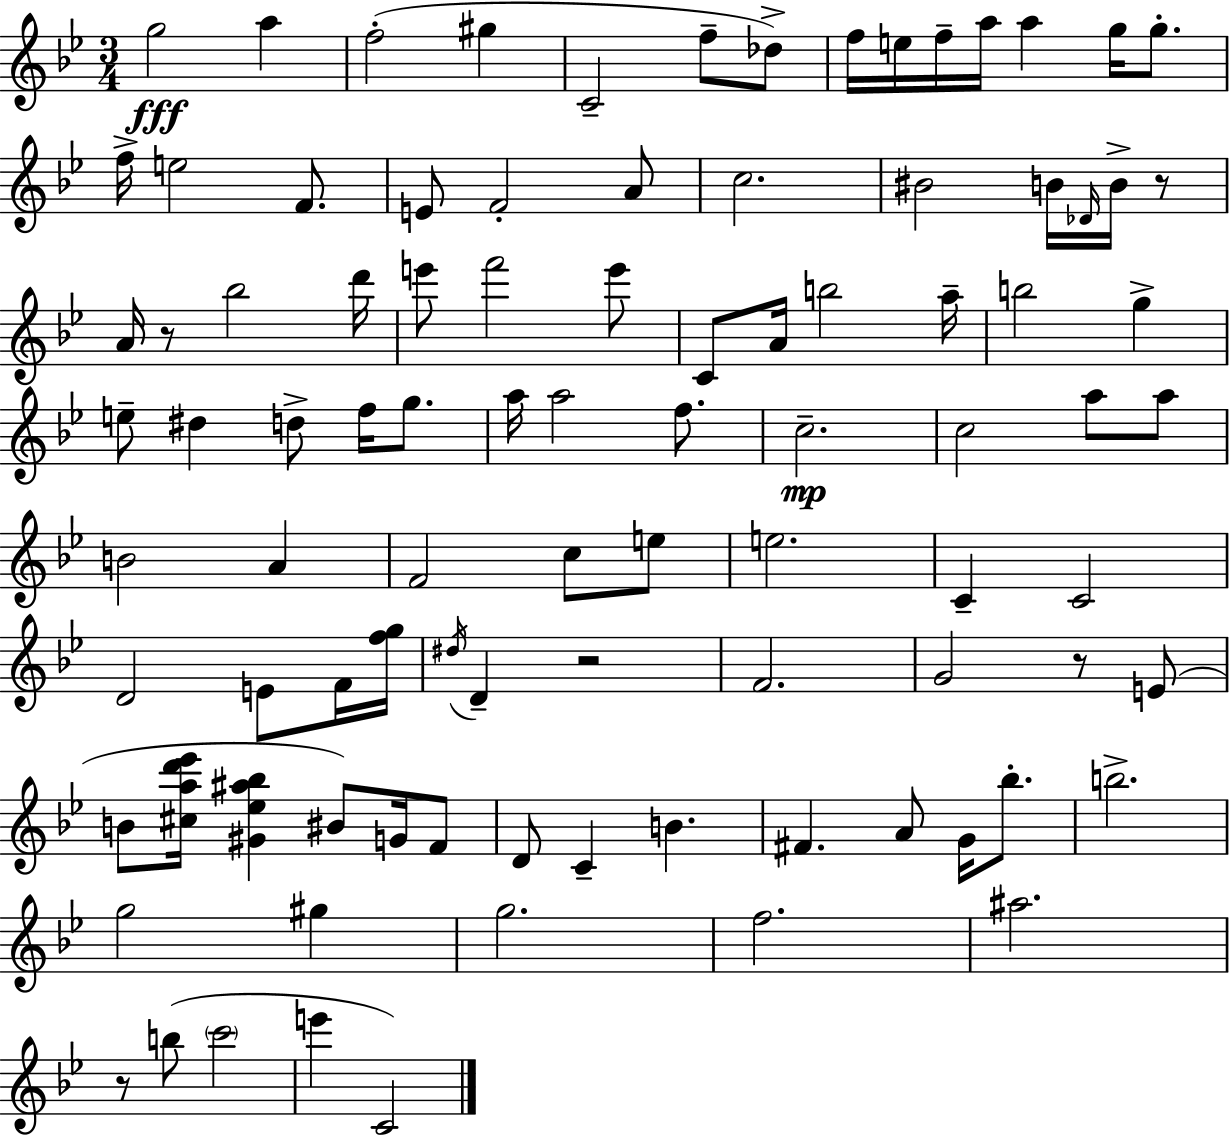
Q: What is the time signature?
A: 3/4